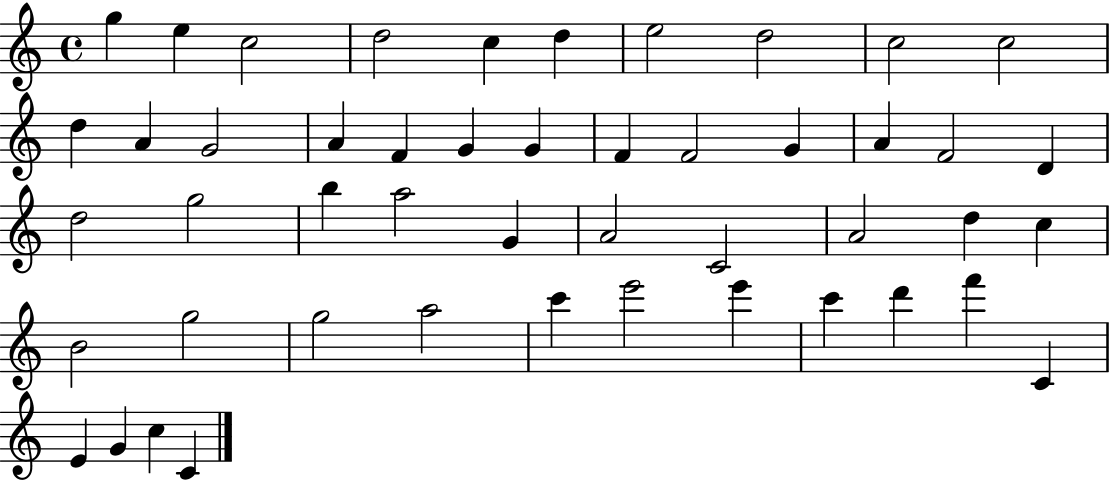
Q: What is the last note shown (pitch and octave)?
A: C4